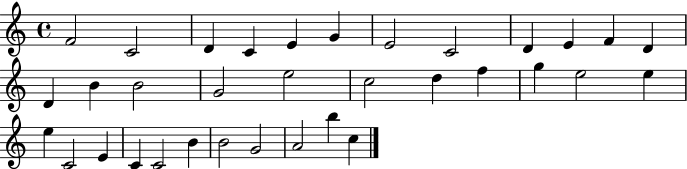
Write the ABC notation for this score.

X:1
T:
M:C
L:1/8
K:C
F4 C4 | D2 C2 E2 G2 | E4 C4 | D2 E2 F2 D2 |
D2 B2 B4 | G4 e4 | c4 d2 f2 | g2 e4 e2 |
e2 C4 E2 | C2 C4 B2 | B4 G4 | A4 b2 c2 |]